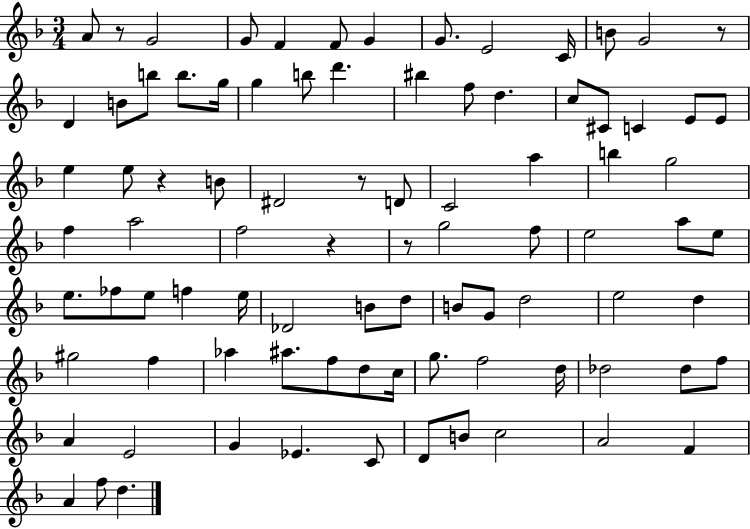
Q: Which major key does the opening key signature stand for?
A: F major